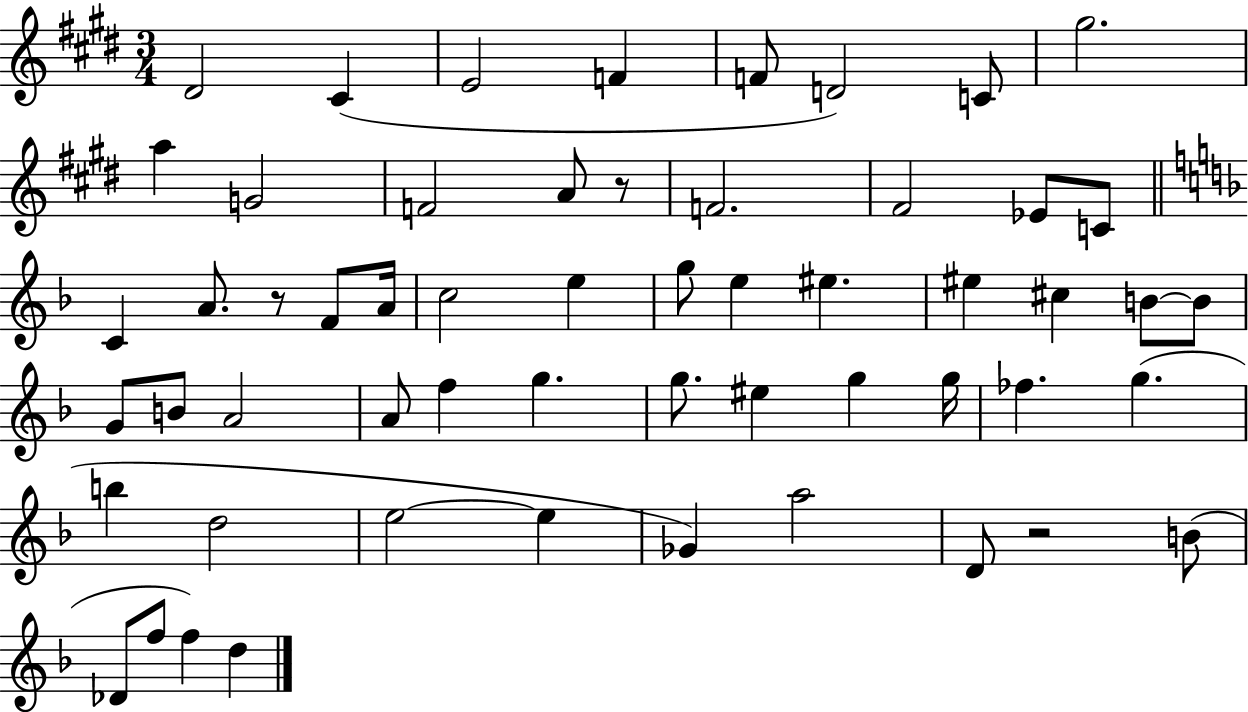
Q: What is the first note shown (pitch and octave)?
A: D#4